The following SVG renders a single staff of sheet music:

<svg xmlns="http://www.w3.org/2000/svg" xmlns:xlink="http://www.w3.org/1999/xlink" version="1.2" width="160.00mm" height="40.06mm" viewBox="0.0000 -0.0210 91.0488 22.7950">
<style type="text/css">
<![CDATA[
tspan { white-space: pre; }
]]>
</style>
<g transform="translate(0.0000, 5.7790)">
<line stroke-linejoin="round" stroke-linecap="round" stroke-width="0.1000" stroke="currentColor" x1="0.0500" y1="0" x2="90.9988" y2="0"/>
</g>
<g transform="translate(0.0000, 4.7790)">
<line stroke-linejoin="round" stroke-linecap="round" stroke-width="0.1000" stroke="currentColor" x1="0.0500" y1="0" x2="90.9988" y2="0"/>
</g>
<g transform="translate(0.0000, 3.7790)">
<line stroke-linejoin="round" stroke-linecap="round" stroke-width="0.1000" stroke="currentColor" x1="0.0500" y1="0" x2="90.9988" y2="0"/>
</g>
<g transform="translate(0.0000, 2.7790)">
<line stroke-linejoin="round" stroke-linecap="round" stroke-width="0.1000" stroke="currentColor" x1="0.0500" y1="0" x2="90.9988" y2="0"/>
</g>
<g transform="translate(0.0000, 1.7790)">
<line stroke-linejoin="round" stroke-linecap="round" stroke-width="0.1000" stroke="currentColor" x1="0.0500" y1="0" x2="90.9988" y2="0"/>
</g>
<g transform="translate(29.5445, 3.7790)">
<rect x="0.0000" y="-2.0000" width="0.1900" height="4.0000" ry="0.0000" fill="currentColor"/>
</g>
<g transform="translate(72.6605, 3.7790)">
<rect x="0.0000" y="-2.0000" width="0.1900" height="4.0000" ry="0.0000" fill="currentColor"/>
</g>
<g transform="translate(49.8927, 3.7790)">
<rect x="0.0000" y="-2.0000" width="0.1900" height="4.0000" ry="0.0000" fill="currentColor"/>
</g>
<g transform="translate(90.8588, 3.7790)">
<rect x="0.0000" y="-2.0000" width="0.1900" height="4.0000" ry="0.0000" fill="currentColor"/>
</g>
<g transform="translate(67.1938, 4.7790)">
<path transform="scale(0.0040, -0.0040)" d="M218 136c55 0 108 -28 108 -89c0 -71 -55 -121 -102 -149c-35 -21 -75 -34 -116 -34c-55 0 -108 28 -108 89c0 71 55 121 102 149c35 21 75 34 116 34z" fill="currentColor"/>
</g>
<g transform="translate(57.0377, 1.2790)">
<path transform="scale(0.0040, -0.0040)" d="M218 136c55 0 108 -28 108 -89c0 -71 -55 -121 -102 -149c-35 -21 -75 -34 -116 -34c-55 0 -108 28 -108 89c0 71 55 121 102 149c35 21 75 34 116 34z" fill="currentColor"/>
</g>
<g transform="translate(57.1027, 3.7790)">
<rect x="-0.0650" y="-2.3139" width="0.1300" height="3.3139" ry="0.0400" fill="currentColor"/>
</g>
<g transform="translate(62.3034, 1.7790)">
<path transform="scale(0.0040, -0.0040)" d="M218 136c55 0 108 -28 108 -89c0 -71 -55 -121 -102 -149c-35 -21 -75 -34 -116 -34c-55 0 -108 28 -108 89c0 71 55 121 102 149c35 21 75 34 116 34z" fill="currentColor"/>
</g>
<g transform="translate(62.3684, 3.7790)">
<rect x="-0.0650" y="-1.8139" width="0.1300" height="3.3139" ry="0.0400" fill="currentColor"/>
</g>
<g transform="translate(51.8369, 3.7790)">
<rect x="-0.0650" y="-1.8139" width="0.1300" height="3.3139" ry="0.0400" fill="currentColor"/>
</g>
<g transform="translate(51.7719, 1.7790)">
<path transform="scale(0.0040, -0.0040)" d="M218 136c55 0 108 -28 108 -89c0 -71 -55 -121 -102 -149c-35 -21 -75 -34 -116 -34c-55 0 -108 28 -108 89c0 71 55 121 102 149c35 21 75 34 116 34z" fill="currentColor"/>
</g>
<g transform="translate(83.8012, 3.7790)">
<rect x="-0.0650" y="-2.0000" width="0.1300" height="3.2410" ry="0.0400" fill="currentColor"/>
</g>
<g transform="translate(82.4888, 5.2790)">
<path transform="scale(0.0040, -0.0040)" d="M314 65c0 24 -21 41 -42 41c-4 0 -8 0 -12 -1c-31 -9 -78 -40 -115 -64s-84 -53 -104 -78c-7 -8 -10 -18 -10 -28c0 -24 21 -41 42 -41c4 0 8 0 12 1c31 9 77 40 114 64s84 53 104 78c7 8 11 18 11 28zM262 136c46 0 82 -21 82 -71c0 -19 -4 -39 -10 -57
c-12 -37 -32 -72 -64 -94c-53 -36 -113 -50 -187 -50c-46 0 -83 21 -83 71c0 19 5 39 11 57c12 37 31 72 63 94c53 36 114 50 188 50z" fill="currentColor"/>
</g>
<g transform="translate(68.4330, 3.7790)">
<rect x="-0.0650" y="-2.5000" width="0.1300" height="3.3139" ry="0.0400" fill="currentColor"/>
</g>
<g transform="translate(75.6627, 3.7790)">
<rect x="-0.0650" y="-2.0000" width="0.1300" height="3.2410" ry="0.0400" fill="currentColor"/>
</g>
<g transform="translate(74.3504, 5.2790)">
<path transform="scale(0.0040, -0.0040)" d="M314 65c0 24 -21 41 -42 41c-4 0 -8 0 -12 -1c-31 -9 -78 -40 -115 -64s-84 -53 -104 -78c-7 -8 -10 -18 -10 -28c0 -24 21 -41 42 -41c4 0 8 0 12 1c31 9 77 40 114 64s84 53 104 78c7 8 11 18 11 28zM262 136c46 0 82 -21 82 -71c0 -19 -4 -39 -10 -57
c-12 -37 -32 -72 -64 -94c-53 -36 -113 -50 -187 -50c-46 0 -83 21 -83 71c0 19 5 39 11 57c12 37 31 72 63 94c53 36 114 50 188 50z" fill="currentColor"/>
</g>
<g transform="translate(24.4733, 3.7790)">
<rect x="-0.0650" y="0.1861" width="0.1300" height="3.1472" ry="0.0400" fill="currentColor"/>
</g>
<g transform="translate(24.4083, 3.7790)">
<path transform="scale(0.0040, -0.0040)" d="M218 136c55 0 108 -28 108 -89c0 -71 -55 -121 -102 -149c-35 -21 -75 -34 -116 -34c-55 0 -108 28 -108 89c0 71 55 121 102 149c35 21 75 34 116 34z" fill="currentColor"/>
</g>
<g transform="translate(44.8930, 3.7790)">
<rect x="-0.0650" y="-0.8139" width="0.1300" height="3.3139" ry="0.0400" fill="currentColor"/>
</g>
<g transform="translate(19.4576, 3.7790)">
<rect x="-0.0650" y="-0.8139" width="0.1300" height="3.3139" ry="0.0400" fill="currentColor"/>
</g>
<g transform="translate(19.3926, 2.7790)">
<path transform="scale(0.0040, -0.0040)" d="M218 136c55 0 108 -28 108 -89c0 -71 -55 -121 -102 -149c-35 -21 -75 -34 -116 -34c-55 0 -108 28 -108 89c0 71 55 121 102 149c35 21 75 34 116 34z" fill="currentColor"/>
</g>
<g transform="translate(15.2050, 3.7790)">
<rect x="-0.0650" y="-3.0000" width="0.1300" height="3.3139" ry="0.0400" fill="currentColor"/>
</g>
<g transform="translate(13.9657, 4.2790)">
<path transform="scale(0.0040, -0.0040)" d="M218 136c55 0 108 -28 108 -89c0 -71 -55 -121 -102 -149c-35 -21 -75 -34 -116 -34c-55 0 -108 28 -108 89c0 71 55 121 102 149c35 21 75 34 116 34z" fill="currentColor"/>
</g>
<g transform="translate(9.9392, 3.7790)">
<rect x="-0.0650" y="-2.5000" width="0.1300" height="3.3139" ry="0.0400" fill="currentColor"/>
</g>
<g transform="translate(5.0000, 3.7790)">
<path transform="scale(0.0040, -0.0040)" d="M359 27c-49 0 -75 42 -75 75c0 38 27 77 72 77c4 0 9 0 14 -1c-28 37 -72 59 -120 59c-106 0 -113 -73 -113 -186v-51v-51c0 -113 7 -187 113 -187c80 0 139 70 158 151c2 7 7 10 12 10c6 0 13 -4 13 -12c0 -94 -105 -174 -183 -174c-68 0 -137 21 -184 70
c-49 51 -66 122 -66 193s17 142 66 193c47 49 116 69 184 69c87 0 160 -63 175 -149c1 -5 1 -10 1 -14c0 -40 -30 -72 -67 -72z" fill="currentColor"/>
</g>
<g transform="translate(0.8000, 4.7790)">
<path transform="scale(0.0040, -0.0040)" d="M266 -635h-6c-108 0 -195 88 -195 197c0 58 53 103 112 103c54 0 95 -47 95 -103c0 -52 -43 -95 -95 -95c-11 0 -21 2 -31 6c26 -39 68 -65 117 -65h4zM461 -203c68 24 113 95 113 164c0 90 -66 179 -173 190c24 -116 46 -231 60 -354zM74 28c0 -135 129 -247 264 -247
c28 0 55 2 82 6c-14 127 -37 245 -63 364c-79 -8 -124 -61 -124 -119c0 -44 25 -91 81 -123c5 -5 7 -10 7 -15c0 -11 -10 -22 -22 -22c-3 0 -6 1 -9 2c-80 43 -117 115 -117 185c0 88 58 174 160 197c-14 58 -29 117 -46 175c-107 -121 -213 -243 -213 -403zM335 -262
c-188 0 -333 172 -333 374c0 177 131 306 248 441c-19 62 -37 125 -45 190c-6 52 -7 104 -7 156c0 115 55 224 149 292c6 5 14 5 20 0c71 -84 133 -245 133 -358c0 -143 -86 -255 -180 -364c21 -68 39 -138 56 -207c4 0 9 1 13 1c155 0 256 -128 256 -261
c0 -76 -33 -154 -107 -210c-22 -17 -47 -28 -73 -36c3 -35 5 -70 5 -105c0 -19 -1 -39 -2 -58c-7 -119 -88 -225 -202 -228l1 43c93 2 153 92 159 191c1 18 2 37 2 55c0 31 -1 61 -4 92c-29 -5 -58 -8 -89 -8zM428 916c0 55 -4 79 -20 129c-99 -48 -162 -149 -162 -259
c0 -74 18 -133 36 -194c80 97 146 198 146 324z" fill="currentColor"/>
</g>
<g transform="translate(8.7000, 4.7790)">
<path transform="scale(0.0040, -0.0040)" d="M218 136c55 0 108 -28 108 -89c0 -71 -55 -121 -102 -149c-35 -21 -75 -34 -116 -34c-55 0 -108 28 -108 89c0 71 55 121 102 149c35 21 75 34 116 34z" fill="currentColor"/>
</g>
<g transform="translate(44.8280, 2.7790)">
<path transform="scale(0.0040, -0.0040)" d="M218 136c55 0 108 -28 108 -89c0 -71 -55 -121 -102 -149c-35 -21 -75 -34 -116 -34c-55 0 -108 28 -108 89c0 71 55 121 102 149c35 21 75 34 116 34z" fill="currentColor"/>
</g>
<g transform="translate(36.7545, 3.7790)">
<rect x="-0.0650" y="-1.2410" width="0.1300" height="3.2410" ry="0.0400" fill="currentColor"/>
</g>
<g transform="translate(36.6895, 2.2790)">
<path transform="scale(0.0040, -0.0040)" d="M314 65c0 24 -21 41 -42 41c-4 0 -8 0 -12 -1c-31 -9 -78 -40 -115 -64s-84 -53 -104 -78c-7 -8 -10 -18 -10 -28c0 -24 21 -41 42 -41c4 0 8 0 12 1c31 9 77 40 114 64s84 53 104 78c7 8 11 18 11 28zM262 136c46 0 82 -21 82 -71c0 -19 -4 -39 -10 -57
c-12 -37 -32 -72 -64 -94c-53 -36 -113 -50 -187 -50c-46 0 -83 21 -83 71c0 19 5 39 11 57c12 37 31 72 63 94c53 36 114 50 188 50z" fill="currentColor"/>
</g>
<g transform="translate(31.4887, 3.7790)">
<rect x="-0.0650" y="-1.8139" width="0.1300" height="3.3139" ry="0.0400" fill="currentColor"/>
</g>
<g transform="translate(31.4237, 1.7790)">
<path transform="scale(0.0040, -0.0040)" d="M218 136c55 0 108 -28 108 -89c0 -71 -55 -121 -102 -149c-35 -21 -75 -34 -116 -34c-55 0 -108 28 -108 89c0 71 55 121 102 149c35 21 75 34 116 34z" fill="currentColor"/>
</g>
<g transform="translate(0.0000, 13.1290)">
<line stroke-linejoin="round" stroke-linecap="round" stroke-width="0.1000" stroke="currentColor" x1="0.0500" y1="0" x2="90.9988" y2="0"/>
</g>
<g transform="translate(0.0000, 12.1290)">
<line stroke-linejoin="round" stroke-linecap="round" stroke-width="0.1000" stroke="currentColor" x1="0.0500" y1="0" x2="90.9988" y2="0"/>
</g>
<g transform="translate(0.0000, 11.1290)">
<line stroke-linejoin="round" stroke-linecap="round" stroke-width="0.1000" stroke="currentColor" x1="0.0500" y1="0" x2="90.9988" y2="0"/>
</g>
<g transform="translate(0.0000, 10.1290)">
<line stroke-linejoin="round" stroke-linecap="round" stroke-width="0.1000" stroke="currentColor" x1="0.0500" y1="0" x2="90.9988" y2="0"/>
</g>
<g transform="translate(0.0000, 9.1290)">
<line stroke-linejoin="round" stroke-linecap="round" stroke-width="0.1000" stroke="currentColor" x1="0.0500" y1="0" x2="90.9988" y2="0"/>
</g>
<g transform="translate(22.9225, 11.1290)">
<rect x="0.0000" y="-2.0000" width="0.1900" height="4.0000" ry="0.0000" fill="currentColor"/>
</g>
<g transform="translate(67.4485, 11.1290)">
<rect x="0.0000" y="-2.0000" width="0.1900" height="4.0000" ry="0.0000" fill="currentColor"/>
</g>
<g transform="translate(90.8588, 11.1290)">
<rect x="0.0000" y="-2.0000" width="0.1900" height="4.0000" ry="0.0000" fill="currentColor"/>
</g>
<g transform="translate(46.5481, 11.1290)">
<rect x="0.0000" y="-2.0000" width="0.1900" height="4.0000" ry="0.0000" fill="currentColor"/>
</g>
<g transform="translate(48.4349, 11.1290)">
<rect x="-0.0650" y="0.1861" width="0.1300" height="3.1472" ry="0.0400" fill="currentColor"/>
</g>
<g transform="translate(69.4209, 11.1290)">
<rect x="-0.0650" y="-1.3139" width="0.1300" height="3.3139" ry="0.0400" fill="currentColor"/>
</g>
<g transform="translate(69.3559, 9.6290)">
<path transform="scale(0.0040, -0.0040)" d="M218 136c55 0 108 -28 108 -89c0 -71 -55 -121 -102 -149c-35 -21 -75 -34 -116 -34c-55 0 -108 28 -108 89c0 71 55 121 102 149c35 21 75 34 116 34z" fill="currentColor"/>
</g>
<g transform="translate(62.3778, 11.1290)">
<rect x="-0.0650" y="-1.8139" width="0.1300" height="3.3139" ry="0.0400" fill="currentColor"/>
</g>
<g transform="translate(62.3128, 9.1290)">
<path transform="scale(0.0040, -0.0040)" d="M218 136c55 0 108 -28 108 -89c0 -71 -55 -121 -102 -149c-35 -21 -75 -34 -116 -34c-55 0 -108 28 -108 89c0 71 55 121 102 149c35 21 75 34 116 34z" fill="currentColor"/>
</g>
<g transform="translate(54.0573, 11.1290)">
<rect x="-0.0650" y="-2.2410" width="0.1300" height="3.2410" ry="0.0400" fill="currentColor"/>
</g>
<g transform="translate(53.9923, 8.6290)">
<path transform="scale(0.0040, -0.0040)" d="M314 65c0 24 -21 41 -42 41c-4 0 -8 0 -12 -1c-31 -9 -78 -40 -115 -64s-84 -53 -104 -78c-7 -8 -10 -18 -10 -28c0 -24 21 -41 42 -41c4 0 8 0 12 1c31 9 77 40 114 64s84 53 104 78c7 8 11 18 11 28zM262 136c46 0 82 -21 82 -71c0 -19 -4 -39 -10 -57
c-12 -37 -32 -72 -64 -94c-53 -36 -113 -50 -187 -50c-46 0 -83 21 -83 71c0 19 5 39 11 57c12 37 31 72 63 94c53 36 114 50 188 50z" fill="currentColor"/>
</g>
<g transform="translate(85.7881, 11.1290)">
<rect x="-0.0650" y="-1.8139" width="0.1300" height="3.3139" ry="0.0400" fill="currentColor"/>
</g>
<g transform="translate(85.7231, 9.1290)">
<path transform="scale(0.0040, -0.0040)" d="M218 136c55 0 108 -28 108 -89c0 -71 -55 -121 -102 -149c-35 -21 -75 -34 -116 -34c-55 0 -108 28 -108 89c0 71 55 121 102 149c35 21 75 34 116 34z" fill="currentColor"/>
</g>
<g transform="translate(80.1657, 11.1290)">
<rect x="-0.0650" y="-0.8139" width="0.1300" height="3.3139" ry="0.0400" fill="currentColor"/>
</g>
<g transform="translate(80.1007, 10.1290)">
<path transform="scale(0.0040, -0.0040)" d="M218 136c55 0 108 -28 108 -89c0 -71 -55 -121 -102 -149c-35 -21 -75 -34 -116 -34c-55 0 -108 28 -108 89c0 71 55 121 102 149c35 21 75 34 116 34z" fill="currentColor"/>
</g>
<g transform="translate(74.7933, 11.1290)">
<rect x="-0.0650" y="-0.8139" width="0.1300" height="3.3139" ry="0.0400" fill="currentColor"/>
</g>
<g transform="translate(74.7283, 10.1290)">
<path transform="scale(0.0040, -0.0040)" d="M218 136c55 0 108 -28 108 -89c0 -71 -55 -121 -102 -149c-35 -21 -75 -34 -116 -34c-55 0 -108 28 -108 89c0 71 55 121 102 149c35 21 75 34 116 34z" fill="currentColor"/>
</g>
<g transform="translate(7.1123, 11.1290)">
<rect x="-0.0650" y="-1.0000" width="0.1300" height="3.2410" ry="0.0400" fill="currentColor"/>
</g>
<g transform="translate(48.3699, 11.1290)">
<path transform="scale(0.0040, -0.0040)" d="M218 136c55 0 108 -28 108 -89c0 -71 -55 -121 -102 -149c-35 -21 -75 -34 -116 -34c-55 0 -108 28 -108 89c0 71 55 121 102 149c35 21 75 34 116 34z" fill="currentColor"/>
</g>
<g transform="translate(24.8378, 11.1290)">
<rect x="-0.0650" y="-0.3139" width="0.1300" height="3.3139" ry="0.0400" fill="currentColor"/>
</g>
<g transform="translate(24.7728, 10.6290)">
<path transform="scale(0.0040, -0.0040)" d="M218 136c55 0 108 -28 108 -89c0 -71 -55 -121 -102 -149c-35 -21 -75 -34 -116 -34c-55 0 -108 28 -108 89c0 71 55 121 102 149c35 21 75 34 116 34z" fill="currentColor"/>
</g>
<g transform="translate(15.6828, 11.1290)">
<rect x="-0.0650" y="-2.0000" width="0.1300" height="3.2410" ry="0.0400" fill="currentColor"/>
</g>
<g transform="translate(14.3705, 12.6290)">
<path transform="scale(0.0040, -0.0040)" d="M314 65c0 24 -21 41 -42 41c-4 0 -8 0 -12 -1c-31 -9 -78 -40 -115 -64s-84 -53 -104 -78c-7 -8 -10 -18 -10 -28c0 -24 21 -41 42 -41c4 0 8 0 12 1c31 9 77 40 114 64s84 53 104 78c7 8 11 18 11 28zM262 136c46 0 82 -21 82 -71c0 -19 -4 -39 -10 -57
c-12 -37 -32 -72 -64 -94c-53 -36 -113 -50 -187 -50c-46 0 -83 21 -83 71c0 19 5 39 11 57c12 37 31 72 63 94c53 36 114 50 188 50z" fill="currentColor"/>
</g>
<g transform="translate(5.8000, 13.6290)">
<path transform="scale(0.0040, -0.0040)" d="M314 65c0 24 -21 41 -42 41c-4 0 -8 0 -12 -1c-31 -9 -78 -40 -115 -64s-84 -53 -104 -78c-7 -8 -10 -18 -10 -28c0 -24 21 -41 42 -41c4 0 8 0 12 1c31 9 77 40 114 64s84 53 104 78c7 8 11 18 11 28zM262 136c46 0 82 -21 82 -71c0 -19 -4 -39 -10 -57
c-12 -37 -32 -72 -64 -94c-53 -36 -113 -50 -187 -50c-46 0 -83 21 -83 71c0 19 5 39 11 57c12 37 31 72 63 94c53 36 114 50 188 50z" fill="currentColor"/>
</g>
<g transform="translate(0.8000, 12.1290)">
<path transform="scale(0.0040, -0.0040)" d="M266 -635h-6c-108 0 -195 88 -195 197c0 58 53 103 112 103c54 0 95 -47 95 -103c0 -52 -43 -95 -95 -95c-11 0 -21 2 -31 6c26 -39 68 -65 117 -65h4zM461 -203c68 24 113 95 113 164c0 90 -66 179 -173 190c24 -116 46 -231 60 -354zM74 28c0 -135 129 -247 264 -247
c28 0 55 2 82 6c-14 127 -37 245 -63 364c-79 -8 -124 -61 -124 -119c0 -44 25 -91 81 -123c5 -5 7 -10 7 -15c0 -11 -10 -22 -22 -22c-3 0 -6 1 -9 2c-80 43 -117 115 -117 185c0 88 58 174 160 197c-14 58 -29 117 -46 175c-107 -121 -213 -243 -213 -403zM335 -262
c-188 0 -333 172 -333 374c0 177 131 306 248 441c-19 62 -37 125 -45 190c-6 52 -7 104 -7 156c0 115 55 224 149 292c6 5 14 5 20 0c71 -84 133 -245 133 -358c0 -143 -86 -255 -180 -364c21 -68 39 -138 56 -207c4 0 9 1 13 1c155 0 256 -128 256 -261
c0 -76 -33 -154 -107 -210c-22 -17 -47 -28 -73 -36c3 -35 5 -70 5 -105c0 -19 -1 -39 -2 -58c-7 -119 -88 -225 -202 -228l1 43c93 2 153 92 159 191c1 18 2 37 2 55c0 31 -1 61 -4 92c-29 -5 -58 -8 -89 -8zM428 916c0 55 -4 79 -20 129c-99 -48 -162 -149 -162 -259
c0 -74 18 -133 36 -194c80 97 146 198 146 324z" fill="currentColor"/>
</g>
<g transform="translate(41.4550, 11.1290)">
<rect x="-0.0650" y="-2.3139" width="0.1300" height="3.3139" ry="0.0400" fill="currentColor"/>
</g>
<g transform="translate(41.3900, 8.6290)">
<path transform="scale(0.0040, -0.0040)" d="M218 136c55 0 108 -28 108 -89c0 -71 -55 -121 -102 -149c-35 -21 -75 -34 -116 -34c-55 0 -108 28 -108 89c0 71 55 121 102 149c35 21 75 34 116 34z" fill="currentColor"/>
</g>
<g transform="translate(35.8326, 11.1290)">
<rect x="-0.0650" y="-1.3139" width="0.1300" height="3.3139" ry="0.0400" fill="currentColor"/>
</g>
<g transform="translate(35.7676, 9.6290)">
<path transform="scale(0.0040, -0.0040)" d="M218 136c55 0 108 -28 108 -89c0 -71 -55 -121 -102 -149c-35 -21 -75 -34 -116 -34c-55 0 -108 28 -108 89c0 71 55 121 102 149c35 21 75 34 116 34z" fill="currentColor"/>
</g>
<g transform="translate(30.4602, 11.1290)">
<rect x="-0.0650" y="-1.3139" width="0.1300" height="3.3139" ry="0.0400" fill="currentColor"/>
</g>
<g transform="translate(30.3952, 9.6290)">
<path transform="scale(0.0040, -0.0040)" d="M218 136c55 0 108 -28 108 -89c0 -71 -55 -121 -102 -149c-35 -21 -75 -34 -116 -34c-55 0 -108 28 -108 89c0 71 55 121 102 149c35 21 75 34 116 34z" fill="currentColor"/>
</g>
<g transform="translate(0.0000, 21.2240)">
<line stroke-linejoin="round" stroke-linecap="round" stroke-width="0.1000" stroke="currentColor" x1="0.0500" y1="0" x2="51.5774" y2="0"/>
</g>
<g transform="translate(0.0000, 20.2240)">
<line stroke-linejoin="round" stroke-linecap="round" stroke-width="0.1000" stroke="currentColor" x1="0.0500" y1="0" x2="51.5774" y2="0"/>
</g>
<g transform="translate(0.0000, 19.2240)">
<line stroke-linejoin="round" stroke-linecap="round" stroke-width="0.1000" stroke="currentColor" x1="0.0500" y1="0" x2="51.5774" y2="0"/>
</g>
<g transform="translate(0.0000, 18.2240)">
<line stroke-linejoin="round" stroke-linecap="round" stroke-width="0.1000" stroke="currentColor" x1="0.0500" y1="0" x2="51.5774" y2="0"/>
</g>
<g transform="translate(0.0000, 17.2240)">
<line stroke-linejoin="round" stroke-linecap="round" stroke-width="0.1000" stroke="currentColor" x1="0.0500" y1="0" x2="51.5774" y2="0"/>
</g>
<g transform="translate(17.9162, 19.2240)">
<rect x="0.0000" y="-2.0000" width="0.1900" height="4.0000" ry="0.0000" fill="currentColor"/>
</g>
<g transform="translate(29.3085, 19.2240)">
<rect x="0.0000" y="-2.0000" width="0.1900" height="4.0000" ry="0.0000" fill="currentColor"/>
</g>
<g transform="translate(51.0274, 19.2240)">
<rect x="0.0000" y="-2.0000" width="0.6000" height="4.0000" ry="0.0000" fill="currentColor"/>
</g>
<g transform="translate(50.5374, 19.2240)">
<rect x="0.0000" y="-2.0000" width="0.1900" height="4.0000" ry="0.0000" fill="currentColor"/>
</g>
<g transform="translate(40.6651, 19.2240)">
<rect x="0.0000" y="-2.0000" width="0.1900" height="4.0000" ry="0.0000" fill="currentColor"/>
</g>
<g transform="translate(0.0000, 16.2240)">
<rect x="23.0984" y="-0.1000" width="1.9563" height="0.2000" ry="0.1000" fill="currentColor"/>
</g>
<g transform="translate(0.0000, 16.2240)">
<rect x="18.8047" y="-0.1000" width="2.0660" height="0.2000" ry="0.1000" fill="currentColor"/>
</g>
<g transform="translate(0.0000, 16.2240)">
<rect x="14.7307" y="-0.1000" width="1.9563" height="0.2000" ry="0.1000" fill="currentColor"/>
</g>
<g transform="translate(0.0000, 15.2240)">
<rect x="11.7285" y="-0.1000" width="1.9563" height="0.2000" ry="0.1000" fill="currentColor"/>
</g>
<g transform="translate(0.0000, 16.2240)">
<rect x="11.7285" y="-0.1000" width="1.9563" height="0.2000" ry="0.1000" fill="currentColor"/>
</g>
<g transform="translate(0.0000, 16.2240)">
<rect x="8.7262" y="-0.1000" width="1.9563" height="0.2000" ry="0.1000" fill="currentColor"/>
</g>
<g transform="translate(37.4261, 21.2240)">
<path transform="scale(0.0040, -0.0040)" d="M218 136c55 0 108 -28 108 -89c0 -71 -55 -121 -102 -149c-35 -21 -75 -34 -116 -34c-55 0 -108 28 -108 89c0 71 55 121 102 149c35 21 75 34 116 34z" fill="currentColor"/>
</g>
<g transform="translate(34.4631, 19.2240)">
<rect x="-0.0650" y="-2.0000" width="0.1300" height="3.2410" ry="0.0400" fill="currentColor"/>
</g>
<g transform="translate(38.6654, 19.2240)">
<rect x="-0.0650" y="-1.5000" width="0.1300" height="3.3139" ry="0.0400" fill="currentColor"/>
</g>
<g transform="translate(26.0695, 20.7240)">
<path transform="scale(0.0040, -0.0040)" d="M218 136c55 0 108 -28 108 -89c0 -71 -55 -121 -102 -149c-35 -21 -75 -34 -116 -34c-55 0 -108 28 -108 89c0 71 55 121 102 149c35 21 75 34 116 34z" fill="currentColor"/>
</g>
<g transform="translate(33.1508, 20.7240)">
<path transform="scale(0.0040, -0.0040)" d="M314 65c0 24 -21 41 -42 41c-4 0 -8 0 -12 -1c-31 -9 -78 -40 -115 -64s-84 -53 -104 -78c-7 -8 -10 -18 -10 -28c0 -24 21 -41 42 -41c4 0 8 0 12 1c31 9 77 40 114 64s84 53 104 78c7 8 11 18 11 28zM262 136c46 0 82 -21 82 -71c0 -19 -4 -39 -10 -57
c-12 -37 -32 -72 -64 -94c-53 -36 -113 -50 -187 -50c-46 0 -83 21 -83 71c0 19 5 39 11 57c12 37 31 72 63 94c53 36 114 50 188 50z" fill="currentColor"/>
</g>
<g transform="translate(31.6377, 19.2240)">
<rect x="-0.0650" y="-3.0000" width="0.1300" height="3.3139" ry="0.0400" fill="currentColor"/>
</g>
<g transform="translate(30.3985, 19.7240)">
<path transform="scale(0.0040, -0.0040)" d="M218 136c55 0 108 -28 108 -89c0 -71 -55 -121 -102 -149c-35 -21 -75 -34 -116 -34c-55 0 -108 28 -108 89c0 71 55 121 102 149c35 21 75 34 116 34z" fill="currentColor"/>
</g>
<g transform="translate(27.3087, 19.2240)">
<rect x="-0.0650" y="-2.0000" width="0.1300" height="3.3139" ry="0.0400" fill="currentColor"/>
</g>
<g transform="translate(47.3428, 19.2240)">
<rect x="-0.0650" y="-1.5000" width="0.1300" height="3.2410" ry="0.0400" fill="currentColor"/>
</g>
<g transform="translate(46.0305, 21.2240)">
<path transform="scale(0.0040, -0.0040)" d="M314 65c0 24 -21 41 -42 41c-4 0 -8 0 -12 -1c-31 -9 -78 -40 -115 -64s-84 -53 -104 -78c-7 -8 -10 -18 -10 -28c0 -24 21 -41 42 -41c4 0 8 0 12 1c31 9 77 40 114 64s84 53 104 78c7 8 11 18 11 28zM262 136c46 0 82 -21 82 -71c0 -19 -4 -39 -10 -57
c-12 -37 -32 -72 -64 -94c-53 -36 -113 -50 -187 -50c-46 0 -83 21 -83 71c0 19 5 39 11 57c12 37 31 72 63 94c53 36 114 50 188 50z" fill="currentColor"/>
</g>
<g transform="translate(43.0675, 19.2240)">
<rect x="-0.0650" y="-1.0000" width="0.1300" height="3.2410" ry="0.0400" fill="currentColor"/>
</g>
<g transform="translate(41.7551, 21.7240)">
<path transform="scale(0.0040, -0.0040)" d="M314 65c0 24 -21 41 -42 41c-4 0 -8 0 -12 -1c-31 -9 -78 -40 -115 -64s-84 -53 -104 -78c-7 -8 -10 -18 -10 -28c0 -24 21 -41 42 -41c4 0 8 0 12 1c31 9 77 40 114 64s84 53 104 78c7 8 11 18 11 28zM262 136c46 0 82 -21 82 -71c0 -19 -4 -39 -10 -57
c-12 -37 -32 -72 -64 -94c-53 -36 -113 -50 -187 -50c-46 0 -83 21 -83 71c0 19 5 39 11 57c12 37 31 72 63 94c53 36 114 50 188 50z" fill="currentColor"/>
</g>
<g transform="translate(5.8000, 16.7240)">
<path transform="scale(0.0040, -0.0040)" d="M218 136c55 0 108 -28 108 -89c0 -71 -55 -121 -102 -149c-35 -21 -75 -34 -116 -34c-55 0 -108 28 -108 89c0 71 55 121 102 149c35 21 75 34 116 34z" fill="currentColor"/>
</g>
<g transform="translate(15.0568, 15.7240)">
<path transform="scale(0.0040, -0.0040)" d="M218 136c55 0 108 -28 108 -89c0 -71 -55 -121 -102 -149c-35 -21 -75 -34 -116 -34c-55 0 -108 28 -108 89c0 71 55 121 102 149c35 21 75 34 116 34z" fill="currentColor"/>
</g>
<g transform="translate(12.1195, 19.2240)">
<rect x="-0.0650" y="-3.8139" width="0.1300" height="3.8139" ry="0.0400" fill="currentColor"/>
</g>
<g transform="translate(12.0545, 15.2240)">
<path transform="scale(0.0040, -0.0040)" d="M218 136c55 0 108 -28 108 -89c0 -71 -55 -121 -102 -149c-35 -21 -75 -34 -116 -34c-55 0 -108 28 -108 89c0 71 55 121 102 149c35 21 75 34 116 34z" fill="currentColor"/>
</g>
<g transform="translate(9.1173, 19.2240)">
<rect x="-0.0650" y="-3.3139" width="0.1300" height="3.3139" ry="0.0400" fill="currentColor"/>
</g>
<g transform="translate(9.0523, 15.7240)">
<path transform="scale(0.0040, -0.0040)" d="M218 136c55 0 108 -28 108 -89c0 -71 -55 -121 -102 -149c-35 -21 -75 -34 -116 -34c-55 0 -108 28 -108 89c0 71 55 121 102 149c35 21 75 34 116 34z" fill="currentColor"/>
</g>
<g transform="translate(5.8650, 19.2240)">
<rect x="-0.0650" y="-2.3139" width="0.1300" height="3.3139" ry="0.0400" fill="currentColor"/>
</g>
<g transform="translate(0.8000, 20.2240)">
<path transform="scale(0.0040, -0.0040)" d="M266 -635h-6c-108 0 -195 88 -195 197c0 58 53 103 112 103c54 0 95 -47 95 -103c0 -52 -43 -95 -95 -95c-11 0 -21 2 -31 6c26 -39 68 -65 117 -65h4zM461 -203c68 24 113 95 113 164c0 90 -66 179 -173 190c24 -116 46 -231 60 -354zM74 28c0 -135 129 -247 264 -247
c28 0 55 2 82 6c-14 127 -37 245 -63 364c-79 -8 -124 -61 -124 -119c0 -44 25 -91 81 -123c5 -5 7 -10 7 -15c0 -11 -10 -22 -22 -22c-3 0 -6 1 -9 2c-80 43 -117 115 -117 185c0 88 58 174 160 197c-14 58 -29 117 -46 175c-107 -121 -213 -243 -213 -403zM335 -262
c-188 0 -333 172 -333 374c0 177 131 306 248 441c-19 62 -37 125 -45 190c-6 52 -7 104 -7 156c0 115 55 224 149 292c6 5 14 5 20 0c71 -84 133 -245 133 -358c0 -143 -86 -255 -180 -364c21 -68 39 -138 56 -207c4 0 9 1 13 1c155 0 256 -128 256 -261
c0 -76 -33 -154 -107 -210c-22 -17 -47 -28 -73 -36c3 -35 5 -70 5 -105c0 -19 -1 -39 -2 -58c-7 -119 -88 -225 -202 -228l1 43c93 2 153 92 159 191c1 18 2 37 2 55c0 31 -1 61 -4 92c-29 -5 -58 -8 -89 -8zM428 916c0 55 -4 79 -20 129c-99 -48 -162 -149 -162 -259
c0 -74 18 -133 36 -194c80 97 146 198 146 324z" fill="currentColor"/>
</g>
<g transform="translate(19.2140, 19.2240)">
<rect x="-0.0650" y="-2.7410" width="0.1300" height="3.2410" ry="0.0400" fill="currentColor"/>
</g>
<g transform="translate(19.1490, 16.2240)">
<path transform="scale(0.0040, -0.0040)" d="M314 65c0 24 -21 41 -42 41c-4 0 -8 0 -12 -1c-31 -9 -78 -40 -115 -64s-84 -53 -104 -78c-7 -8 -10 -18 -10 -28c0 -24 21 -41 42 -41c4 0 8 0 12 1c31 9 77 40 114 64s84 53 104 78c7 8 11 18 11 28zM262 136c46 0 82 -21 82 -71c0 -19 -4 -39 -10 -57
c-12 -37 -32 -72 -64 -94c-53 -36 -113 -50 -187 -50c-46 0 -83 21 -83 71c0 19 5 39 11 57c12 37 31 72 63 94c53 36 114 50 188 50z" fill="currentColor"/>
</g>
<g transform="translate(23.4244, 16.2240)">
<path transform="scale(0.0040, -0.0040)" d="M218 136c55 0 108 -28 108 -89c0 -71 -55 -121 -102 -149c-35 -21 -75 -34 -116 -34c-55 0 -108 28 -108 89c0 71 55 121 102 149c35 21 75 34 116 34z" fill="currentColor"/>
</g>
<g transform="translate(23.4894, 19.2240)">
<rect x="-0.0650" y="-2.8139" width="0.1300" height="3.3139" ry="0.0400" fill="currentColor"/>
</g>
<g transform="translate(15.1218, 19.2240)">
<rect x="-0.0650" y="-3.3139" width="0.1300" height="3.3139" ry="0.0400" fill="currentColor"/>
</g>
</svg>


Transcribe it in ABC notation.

X:1
T:
M:C
L:1/8
K:C
G2 A2 d2 B2 | f2 e4 d2 | f2 g2 f2 G2 | F4 F4 |
D4 F4 | c2 e2 e2 g2 | B2 g4 f2 | e2 d2 d2 f2 |
g2 b2 c'2 b2 | a4 a2 F2 | A2 F4 E2 | D4 E4 |]